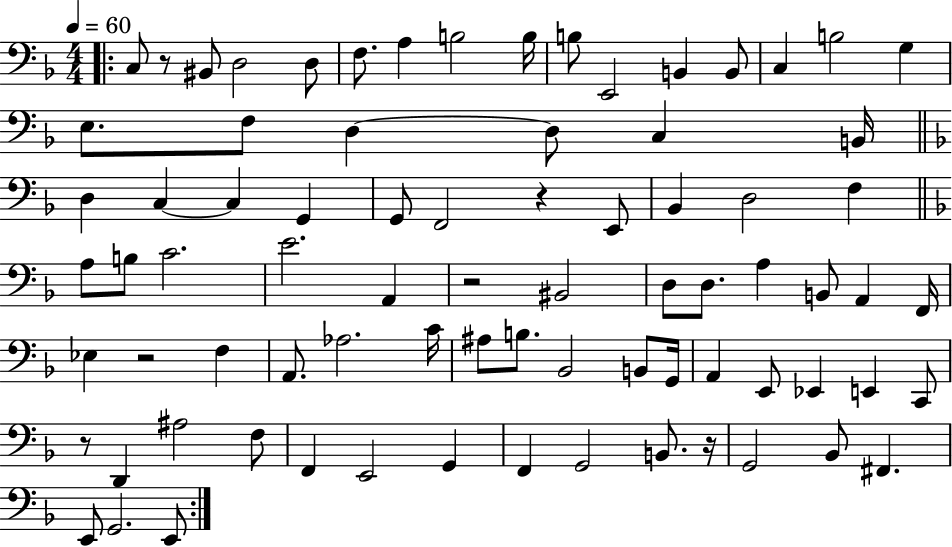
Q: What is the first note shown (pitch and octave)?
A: C3